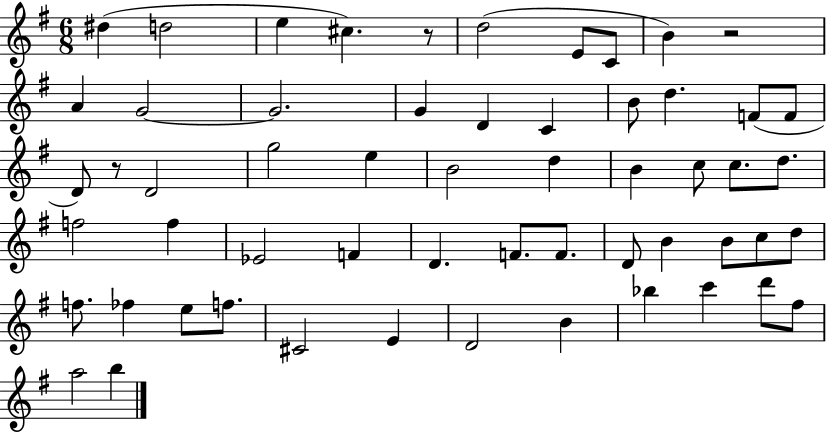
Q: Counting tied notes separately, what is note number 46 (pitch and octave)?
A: E4